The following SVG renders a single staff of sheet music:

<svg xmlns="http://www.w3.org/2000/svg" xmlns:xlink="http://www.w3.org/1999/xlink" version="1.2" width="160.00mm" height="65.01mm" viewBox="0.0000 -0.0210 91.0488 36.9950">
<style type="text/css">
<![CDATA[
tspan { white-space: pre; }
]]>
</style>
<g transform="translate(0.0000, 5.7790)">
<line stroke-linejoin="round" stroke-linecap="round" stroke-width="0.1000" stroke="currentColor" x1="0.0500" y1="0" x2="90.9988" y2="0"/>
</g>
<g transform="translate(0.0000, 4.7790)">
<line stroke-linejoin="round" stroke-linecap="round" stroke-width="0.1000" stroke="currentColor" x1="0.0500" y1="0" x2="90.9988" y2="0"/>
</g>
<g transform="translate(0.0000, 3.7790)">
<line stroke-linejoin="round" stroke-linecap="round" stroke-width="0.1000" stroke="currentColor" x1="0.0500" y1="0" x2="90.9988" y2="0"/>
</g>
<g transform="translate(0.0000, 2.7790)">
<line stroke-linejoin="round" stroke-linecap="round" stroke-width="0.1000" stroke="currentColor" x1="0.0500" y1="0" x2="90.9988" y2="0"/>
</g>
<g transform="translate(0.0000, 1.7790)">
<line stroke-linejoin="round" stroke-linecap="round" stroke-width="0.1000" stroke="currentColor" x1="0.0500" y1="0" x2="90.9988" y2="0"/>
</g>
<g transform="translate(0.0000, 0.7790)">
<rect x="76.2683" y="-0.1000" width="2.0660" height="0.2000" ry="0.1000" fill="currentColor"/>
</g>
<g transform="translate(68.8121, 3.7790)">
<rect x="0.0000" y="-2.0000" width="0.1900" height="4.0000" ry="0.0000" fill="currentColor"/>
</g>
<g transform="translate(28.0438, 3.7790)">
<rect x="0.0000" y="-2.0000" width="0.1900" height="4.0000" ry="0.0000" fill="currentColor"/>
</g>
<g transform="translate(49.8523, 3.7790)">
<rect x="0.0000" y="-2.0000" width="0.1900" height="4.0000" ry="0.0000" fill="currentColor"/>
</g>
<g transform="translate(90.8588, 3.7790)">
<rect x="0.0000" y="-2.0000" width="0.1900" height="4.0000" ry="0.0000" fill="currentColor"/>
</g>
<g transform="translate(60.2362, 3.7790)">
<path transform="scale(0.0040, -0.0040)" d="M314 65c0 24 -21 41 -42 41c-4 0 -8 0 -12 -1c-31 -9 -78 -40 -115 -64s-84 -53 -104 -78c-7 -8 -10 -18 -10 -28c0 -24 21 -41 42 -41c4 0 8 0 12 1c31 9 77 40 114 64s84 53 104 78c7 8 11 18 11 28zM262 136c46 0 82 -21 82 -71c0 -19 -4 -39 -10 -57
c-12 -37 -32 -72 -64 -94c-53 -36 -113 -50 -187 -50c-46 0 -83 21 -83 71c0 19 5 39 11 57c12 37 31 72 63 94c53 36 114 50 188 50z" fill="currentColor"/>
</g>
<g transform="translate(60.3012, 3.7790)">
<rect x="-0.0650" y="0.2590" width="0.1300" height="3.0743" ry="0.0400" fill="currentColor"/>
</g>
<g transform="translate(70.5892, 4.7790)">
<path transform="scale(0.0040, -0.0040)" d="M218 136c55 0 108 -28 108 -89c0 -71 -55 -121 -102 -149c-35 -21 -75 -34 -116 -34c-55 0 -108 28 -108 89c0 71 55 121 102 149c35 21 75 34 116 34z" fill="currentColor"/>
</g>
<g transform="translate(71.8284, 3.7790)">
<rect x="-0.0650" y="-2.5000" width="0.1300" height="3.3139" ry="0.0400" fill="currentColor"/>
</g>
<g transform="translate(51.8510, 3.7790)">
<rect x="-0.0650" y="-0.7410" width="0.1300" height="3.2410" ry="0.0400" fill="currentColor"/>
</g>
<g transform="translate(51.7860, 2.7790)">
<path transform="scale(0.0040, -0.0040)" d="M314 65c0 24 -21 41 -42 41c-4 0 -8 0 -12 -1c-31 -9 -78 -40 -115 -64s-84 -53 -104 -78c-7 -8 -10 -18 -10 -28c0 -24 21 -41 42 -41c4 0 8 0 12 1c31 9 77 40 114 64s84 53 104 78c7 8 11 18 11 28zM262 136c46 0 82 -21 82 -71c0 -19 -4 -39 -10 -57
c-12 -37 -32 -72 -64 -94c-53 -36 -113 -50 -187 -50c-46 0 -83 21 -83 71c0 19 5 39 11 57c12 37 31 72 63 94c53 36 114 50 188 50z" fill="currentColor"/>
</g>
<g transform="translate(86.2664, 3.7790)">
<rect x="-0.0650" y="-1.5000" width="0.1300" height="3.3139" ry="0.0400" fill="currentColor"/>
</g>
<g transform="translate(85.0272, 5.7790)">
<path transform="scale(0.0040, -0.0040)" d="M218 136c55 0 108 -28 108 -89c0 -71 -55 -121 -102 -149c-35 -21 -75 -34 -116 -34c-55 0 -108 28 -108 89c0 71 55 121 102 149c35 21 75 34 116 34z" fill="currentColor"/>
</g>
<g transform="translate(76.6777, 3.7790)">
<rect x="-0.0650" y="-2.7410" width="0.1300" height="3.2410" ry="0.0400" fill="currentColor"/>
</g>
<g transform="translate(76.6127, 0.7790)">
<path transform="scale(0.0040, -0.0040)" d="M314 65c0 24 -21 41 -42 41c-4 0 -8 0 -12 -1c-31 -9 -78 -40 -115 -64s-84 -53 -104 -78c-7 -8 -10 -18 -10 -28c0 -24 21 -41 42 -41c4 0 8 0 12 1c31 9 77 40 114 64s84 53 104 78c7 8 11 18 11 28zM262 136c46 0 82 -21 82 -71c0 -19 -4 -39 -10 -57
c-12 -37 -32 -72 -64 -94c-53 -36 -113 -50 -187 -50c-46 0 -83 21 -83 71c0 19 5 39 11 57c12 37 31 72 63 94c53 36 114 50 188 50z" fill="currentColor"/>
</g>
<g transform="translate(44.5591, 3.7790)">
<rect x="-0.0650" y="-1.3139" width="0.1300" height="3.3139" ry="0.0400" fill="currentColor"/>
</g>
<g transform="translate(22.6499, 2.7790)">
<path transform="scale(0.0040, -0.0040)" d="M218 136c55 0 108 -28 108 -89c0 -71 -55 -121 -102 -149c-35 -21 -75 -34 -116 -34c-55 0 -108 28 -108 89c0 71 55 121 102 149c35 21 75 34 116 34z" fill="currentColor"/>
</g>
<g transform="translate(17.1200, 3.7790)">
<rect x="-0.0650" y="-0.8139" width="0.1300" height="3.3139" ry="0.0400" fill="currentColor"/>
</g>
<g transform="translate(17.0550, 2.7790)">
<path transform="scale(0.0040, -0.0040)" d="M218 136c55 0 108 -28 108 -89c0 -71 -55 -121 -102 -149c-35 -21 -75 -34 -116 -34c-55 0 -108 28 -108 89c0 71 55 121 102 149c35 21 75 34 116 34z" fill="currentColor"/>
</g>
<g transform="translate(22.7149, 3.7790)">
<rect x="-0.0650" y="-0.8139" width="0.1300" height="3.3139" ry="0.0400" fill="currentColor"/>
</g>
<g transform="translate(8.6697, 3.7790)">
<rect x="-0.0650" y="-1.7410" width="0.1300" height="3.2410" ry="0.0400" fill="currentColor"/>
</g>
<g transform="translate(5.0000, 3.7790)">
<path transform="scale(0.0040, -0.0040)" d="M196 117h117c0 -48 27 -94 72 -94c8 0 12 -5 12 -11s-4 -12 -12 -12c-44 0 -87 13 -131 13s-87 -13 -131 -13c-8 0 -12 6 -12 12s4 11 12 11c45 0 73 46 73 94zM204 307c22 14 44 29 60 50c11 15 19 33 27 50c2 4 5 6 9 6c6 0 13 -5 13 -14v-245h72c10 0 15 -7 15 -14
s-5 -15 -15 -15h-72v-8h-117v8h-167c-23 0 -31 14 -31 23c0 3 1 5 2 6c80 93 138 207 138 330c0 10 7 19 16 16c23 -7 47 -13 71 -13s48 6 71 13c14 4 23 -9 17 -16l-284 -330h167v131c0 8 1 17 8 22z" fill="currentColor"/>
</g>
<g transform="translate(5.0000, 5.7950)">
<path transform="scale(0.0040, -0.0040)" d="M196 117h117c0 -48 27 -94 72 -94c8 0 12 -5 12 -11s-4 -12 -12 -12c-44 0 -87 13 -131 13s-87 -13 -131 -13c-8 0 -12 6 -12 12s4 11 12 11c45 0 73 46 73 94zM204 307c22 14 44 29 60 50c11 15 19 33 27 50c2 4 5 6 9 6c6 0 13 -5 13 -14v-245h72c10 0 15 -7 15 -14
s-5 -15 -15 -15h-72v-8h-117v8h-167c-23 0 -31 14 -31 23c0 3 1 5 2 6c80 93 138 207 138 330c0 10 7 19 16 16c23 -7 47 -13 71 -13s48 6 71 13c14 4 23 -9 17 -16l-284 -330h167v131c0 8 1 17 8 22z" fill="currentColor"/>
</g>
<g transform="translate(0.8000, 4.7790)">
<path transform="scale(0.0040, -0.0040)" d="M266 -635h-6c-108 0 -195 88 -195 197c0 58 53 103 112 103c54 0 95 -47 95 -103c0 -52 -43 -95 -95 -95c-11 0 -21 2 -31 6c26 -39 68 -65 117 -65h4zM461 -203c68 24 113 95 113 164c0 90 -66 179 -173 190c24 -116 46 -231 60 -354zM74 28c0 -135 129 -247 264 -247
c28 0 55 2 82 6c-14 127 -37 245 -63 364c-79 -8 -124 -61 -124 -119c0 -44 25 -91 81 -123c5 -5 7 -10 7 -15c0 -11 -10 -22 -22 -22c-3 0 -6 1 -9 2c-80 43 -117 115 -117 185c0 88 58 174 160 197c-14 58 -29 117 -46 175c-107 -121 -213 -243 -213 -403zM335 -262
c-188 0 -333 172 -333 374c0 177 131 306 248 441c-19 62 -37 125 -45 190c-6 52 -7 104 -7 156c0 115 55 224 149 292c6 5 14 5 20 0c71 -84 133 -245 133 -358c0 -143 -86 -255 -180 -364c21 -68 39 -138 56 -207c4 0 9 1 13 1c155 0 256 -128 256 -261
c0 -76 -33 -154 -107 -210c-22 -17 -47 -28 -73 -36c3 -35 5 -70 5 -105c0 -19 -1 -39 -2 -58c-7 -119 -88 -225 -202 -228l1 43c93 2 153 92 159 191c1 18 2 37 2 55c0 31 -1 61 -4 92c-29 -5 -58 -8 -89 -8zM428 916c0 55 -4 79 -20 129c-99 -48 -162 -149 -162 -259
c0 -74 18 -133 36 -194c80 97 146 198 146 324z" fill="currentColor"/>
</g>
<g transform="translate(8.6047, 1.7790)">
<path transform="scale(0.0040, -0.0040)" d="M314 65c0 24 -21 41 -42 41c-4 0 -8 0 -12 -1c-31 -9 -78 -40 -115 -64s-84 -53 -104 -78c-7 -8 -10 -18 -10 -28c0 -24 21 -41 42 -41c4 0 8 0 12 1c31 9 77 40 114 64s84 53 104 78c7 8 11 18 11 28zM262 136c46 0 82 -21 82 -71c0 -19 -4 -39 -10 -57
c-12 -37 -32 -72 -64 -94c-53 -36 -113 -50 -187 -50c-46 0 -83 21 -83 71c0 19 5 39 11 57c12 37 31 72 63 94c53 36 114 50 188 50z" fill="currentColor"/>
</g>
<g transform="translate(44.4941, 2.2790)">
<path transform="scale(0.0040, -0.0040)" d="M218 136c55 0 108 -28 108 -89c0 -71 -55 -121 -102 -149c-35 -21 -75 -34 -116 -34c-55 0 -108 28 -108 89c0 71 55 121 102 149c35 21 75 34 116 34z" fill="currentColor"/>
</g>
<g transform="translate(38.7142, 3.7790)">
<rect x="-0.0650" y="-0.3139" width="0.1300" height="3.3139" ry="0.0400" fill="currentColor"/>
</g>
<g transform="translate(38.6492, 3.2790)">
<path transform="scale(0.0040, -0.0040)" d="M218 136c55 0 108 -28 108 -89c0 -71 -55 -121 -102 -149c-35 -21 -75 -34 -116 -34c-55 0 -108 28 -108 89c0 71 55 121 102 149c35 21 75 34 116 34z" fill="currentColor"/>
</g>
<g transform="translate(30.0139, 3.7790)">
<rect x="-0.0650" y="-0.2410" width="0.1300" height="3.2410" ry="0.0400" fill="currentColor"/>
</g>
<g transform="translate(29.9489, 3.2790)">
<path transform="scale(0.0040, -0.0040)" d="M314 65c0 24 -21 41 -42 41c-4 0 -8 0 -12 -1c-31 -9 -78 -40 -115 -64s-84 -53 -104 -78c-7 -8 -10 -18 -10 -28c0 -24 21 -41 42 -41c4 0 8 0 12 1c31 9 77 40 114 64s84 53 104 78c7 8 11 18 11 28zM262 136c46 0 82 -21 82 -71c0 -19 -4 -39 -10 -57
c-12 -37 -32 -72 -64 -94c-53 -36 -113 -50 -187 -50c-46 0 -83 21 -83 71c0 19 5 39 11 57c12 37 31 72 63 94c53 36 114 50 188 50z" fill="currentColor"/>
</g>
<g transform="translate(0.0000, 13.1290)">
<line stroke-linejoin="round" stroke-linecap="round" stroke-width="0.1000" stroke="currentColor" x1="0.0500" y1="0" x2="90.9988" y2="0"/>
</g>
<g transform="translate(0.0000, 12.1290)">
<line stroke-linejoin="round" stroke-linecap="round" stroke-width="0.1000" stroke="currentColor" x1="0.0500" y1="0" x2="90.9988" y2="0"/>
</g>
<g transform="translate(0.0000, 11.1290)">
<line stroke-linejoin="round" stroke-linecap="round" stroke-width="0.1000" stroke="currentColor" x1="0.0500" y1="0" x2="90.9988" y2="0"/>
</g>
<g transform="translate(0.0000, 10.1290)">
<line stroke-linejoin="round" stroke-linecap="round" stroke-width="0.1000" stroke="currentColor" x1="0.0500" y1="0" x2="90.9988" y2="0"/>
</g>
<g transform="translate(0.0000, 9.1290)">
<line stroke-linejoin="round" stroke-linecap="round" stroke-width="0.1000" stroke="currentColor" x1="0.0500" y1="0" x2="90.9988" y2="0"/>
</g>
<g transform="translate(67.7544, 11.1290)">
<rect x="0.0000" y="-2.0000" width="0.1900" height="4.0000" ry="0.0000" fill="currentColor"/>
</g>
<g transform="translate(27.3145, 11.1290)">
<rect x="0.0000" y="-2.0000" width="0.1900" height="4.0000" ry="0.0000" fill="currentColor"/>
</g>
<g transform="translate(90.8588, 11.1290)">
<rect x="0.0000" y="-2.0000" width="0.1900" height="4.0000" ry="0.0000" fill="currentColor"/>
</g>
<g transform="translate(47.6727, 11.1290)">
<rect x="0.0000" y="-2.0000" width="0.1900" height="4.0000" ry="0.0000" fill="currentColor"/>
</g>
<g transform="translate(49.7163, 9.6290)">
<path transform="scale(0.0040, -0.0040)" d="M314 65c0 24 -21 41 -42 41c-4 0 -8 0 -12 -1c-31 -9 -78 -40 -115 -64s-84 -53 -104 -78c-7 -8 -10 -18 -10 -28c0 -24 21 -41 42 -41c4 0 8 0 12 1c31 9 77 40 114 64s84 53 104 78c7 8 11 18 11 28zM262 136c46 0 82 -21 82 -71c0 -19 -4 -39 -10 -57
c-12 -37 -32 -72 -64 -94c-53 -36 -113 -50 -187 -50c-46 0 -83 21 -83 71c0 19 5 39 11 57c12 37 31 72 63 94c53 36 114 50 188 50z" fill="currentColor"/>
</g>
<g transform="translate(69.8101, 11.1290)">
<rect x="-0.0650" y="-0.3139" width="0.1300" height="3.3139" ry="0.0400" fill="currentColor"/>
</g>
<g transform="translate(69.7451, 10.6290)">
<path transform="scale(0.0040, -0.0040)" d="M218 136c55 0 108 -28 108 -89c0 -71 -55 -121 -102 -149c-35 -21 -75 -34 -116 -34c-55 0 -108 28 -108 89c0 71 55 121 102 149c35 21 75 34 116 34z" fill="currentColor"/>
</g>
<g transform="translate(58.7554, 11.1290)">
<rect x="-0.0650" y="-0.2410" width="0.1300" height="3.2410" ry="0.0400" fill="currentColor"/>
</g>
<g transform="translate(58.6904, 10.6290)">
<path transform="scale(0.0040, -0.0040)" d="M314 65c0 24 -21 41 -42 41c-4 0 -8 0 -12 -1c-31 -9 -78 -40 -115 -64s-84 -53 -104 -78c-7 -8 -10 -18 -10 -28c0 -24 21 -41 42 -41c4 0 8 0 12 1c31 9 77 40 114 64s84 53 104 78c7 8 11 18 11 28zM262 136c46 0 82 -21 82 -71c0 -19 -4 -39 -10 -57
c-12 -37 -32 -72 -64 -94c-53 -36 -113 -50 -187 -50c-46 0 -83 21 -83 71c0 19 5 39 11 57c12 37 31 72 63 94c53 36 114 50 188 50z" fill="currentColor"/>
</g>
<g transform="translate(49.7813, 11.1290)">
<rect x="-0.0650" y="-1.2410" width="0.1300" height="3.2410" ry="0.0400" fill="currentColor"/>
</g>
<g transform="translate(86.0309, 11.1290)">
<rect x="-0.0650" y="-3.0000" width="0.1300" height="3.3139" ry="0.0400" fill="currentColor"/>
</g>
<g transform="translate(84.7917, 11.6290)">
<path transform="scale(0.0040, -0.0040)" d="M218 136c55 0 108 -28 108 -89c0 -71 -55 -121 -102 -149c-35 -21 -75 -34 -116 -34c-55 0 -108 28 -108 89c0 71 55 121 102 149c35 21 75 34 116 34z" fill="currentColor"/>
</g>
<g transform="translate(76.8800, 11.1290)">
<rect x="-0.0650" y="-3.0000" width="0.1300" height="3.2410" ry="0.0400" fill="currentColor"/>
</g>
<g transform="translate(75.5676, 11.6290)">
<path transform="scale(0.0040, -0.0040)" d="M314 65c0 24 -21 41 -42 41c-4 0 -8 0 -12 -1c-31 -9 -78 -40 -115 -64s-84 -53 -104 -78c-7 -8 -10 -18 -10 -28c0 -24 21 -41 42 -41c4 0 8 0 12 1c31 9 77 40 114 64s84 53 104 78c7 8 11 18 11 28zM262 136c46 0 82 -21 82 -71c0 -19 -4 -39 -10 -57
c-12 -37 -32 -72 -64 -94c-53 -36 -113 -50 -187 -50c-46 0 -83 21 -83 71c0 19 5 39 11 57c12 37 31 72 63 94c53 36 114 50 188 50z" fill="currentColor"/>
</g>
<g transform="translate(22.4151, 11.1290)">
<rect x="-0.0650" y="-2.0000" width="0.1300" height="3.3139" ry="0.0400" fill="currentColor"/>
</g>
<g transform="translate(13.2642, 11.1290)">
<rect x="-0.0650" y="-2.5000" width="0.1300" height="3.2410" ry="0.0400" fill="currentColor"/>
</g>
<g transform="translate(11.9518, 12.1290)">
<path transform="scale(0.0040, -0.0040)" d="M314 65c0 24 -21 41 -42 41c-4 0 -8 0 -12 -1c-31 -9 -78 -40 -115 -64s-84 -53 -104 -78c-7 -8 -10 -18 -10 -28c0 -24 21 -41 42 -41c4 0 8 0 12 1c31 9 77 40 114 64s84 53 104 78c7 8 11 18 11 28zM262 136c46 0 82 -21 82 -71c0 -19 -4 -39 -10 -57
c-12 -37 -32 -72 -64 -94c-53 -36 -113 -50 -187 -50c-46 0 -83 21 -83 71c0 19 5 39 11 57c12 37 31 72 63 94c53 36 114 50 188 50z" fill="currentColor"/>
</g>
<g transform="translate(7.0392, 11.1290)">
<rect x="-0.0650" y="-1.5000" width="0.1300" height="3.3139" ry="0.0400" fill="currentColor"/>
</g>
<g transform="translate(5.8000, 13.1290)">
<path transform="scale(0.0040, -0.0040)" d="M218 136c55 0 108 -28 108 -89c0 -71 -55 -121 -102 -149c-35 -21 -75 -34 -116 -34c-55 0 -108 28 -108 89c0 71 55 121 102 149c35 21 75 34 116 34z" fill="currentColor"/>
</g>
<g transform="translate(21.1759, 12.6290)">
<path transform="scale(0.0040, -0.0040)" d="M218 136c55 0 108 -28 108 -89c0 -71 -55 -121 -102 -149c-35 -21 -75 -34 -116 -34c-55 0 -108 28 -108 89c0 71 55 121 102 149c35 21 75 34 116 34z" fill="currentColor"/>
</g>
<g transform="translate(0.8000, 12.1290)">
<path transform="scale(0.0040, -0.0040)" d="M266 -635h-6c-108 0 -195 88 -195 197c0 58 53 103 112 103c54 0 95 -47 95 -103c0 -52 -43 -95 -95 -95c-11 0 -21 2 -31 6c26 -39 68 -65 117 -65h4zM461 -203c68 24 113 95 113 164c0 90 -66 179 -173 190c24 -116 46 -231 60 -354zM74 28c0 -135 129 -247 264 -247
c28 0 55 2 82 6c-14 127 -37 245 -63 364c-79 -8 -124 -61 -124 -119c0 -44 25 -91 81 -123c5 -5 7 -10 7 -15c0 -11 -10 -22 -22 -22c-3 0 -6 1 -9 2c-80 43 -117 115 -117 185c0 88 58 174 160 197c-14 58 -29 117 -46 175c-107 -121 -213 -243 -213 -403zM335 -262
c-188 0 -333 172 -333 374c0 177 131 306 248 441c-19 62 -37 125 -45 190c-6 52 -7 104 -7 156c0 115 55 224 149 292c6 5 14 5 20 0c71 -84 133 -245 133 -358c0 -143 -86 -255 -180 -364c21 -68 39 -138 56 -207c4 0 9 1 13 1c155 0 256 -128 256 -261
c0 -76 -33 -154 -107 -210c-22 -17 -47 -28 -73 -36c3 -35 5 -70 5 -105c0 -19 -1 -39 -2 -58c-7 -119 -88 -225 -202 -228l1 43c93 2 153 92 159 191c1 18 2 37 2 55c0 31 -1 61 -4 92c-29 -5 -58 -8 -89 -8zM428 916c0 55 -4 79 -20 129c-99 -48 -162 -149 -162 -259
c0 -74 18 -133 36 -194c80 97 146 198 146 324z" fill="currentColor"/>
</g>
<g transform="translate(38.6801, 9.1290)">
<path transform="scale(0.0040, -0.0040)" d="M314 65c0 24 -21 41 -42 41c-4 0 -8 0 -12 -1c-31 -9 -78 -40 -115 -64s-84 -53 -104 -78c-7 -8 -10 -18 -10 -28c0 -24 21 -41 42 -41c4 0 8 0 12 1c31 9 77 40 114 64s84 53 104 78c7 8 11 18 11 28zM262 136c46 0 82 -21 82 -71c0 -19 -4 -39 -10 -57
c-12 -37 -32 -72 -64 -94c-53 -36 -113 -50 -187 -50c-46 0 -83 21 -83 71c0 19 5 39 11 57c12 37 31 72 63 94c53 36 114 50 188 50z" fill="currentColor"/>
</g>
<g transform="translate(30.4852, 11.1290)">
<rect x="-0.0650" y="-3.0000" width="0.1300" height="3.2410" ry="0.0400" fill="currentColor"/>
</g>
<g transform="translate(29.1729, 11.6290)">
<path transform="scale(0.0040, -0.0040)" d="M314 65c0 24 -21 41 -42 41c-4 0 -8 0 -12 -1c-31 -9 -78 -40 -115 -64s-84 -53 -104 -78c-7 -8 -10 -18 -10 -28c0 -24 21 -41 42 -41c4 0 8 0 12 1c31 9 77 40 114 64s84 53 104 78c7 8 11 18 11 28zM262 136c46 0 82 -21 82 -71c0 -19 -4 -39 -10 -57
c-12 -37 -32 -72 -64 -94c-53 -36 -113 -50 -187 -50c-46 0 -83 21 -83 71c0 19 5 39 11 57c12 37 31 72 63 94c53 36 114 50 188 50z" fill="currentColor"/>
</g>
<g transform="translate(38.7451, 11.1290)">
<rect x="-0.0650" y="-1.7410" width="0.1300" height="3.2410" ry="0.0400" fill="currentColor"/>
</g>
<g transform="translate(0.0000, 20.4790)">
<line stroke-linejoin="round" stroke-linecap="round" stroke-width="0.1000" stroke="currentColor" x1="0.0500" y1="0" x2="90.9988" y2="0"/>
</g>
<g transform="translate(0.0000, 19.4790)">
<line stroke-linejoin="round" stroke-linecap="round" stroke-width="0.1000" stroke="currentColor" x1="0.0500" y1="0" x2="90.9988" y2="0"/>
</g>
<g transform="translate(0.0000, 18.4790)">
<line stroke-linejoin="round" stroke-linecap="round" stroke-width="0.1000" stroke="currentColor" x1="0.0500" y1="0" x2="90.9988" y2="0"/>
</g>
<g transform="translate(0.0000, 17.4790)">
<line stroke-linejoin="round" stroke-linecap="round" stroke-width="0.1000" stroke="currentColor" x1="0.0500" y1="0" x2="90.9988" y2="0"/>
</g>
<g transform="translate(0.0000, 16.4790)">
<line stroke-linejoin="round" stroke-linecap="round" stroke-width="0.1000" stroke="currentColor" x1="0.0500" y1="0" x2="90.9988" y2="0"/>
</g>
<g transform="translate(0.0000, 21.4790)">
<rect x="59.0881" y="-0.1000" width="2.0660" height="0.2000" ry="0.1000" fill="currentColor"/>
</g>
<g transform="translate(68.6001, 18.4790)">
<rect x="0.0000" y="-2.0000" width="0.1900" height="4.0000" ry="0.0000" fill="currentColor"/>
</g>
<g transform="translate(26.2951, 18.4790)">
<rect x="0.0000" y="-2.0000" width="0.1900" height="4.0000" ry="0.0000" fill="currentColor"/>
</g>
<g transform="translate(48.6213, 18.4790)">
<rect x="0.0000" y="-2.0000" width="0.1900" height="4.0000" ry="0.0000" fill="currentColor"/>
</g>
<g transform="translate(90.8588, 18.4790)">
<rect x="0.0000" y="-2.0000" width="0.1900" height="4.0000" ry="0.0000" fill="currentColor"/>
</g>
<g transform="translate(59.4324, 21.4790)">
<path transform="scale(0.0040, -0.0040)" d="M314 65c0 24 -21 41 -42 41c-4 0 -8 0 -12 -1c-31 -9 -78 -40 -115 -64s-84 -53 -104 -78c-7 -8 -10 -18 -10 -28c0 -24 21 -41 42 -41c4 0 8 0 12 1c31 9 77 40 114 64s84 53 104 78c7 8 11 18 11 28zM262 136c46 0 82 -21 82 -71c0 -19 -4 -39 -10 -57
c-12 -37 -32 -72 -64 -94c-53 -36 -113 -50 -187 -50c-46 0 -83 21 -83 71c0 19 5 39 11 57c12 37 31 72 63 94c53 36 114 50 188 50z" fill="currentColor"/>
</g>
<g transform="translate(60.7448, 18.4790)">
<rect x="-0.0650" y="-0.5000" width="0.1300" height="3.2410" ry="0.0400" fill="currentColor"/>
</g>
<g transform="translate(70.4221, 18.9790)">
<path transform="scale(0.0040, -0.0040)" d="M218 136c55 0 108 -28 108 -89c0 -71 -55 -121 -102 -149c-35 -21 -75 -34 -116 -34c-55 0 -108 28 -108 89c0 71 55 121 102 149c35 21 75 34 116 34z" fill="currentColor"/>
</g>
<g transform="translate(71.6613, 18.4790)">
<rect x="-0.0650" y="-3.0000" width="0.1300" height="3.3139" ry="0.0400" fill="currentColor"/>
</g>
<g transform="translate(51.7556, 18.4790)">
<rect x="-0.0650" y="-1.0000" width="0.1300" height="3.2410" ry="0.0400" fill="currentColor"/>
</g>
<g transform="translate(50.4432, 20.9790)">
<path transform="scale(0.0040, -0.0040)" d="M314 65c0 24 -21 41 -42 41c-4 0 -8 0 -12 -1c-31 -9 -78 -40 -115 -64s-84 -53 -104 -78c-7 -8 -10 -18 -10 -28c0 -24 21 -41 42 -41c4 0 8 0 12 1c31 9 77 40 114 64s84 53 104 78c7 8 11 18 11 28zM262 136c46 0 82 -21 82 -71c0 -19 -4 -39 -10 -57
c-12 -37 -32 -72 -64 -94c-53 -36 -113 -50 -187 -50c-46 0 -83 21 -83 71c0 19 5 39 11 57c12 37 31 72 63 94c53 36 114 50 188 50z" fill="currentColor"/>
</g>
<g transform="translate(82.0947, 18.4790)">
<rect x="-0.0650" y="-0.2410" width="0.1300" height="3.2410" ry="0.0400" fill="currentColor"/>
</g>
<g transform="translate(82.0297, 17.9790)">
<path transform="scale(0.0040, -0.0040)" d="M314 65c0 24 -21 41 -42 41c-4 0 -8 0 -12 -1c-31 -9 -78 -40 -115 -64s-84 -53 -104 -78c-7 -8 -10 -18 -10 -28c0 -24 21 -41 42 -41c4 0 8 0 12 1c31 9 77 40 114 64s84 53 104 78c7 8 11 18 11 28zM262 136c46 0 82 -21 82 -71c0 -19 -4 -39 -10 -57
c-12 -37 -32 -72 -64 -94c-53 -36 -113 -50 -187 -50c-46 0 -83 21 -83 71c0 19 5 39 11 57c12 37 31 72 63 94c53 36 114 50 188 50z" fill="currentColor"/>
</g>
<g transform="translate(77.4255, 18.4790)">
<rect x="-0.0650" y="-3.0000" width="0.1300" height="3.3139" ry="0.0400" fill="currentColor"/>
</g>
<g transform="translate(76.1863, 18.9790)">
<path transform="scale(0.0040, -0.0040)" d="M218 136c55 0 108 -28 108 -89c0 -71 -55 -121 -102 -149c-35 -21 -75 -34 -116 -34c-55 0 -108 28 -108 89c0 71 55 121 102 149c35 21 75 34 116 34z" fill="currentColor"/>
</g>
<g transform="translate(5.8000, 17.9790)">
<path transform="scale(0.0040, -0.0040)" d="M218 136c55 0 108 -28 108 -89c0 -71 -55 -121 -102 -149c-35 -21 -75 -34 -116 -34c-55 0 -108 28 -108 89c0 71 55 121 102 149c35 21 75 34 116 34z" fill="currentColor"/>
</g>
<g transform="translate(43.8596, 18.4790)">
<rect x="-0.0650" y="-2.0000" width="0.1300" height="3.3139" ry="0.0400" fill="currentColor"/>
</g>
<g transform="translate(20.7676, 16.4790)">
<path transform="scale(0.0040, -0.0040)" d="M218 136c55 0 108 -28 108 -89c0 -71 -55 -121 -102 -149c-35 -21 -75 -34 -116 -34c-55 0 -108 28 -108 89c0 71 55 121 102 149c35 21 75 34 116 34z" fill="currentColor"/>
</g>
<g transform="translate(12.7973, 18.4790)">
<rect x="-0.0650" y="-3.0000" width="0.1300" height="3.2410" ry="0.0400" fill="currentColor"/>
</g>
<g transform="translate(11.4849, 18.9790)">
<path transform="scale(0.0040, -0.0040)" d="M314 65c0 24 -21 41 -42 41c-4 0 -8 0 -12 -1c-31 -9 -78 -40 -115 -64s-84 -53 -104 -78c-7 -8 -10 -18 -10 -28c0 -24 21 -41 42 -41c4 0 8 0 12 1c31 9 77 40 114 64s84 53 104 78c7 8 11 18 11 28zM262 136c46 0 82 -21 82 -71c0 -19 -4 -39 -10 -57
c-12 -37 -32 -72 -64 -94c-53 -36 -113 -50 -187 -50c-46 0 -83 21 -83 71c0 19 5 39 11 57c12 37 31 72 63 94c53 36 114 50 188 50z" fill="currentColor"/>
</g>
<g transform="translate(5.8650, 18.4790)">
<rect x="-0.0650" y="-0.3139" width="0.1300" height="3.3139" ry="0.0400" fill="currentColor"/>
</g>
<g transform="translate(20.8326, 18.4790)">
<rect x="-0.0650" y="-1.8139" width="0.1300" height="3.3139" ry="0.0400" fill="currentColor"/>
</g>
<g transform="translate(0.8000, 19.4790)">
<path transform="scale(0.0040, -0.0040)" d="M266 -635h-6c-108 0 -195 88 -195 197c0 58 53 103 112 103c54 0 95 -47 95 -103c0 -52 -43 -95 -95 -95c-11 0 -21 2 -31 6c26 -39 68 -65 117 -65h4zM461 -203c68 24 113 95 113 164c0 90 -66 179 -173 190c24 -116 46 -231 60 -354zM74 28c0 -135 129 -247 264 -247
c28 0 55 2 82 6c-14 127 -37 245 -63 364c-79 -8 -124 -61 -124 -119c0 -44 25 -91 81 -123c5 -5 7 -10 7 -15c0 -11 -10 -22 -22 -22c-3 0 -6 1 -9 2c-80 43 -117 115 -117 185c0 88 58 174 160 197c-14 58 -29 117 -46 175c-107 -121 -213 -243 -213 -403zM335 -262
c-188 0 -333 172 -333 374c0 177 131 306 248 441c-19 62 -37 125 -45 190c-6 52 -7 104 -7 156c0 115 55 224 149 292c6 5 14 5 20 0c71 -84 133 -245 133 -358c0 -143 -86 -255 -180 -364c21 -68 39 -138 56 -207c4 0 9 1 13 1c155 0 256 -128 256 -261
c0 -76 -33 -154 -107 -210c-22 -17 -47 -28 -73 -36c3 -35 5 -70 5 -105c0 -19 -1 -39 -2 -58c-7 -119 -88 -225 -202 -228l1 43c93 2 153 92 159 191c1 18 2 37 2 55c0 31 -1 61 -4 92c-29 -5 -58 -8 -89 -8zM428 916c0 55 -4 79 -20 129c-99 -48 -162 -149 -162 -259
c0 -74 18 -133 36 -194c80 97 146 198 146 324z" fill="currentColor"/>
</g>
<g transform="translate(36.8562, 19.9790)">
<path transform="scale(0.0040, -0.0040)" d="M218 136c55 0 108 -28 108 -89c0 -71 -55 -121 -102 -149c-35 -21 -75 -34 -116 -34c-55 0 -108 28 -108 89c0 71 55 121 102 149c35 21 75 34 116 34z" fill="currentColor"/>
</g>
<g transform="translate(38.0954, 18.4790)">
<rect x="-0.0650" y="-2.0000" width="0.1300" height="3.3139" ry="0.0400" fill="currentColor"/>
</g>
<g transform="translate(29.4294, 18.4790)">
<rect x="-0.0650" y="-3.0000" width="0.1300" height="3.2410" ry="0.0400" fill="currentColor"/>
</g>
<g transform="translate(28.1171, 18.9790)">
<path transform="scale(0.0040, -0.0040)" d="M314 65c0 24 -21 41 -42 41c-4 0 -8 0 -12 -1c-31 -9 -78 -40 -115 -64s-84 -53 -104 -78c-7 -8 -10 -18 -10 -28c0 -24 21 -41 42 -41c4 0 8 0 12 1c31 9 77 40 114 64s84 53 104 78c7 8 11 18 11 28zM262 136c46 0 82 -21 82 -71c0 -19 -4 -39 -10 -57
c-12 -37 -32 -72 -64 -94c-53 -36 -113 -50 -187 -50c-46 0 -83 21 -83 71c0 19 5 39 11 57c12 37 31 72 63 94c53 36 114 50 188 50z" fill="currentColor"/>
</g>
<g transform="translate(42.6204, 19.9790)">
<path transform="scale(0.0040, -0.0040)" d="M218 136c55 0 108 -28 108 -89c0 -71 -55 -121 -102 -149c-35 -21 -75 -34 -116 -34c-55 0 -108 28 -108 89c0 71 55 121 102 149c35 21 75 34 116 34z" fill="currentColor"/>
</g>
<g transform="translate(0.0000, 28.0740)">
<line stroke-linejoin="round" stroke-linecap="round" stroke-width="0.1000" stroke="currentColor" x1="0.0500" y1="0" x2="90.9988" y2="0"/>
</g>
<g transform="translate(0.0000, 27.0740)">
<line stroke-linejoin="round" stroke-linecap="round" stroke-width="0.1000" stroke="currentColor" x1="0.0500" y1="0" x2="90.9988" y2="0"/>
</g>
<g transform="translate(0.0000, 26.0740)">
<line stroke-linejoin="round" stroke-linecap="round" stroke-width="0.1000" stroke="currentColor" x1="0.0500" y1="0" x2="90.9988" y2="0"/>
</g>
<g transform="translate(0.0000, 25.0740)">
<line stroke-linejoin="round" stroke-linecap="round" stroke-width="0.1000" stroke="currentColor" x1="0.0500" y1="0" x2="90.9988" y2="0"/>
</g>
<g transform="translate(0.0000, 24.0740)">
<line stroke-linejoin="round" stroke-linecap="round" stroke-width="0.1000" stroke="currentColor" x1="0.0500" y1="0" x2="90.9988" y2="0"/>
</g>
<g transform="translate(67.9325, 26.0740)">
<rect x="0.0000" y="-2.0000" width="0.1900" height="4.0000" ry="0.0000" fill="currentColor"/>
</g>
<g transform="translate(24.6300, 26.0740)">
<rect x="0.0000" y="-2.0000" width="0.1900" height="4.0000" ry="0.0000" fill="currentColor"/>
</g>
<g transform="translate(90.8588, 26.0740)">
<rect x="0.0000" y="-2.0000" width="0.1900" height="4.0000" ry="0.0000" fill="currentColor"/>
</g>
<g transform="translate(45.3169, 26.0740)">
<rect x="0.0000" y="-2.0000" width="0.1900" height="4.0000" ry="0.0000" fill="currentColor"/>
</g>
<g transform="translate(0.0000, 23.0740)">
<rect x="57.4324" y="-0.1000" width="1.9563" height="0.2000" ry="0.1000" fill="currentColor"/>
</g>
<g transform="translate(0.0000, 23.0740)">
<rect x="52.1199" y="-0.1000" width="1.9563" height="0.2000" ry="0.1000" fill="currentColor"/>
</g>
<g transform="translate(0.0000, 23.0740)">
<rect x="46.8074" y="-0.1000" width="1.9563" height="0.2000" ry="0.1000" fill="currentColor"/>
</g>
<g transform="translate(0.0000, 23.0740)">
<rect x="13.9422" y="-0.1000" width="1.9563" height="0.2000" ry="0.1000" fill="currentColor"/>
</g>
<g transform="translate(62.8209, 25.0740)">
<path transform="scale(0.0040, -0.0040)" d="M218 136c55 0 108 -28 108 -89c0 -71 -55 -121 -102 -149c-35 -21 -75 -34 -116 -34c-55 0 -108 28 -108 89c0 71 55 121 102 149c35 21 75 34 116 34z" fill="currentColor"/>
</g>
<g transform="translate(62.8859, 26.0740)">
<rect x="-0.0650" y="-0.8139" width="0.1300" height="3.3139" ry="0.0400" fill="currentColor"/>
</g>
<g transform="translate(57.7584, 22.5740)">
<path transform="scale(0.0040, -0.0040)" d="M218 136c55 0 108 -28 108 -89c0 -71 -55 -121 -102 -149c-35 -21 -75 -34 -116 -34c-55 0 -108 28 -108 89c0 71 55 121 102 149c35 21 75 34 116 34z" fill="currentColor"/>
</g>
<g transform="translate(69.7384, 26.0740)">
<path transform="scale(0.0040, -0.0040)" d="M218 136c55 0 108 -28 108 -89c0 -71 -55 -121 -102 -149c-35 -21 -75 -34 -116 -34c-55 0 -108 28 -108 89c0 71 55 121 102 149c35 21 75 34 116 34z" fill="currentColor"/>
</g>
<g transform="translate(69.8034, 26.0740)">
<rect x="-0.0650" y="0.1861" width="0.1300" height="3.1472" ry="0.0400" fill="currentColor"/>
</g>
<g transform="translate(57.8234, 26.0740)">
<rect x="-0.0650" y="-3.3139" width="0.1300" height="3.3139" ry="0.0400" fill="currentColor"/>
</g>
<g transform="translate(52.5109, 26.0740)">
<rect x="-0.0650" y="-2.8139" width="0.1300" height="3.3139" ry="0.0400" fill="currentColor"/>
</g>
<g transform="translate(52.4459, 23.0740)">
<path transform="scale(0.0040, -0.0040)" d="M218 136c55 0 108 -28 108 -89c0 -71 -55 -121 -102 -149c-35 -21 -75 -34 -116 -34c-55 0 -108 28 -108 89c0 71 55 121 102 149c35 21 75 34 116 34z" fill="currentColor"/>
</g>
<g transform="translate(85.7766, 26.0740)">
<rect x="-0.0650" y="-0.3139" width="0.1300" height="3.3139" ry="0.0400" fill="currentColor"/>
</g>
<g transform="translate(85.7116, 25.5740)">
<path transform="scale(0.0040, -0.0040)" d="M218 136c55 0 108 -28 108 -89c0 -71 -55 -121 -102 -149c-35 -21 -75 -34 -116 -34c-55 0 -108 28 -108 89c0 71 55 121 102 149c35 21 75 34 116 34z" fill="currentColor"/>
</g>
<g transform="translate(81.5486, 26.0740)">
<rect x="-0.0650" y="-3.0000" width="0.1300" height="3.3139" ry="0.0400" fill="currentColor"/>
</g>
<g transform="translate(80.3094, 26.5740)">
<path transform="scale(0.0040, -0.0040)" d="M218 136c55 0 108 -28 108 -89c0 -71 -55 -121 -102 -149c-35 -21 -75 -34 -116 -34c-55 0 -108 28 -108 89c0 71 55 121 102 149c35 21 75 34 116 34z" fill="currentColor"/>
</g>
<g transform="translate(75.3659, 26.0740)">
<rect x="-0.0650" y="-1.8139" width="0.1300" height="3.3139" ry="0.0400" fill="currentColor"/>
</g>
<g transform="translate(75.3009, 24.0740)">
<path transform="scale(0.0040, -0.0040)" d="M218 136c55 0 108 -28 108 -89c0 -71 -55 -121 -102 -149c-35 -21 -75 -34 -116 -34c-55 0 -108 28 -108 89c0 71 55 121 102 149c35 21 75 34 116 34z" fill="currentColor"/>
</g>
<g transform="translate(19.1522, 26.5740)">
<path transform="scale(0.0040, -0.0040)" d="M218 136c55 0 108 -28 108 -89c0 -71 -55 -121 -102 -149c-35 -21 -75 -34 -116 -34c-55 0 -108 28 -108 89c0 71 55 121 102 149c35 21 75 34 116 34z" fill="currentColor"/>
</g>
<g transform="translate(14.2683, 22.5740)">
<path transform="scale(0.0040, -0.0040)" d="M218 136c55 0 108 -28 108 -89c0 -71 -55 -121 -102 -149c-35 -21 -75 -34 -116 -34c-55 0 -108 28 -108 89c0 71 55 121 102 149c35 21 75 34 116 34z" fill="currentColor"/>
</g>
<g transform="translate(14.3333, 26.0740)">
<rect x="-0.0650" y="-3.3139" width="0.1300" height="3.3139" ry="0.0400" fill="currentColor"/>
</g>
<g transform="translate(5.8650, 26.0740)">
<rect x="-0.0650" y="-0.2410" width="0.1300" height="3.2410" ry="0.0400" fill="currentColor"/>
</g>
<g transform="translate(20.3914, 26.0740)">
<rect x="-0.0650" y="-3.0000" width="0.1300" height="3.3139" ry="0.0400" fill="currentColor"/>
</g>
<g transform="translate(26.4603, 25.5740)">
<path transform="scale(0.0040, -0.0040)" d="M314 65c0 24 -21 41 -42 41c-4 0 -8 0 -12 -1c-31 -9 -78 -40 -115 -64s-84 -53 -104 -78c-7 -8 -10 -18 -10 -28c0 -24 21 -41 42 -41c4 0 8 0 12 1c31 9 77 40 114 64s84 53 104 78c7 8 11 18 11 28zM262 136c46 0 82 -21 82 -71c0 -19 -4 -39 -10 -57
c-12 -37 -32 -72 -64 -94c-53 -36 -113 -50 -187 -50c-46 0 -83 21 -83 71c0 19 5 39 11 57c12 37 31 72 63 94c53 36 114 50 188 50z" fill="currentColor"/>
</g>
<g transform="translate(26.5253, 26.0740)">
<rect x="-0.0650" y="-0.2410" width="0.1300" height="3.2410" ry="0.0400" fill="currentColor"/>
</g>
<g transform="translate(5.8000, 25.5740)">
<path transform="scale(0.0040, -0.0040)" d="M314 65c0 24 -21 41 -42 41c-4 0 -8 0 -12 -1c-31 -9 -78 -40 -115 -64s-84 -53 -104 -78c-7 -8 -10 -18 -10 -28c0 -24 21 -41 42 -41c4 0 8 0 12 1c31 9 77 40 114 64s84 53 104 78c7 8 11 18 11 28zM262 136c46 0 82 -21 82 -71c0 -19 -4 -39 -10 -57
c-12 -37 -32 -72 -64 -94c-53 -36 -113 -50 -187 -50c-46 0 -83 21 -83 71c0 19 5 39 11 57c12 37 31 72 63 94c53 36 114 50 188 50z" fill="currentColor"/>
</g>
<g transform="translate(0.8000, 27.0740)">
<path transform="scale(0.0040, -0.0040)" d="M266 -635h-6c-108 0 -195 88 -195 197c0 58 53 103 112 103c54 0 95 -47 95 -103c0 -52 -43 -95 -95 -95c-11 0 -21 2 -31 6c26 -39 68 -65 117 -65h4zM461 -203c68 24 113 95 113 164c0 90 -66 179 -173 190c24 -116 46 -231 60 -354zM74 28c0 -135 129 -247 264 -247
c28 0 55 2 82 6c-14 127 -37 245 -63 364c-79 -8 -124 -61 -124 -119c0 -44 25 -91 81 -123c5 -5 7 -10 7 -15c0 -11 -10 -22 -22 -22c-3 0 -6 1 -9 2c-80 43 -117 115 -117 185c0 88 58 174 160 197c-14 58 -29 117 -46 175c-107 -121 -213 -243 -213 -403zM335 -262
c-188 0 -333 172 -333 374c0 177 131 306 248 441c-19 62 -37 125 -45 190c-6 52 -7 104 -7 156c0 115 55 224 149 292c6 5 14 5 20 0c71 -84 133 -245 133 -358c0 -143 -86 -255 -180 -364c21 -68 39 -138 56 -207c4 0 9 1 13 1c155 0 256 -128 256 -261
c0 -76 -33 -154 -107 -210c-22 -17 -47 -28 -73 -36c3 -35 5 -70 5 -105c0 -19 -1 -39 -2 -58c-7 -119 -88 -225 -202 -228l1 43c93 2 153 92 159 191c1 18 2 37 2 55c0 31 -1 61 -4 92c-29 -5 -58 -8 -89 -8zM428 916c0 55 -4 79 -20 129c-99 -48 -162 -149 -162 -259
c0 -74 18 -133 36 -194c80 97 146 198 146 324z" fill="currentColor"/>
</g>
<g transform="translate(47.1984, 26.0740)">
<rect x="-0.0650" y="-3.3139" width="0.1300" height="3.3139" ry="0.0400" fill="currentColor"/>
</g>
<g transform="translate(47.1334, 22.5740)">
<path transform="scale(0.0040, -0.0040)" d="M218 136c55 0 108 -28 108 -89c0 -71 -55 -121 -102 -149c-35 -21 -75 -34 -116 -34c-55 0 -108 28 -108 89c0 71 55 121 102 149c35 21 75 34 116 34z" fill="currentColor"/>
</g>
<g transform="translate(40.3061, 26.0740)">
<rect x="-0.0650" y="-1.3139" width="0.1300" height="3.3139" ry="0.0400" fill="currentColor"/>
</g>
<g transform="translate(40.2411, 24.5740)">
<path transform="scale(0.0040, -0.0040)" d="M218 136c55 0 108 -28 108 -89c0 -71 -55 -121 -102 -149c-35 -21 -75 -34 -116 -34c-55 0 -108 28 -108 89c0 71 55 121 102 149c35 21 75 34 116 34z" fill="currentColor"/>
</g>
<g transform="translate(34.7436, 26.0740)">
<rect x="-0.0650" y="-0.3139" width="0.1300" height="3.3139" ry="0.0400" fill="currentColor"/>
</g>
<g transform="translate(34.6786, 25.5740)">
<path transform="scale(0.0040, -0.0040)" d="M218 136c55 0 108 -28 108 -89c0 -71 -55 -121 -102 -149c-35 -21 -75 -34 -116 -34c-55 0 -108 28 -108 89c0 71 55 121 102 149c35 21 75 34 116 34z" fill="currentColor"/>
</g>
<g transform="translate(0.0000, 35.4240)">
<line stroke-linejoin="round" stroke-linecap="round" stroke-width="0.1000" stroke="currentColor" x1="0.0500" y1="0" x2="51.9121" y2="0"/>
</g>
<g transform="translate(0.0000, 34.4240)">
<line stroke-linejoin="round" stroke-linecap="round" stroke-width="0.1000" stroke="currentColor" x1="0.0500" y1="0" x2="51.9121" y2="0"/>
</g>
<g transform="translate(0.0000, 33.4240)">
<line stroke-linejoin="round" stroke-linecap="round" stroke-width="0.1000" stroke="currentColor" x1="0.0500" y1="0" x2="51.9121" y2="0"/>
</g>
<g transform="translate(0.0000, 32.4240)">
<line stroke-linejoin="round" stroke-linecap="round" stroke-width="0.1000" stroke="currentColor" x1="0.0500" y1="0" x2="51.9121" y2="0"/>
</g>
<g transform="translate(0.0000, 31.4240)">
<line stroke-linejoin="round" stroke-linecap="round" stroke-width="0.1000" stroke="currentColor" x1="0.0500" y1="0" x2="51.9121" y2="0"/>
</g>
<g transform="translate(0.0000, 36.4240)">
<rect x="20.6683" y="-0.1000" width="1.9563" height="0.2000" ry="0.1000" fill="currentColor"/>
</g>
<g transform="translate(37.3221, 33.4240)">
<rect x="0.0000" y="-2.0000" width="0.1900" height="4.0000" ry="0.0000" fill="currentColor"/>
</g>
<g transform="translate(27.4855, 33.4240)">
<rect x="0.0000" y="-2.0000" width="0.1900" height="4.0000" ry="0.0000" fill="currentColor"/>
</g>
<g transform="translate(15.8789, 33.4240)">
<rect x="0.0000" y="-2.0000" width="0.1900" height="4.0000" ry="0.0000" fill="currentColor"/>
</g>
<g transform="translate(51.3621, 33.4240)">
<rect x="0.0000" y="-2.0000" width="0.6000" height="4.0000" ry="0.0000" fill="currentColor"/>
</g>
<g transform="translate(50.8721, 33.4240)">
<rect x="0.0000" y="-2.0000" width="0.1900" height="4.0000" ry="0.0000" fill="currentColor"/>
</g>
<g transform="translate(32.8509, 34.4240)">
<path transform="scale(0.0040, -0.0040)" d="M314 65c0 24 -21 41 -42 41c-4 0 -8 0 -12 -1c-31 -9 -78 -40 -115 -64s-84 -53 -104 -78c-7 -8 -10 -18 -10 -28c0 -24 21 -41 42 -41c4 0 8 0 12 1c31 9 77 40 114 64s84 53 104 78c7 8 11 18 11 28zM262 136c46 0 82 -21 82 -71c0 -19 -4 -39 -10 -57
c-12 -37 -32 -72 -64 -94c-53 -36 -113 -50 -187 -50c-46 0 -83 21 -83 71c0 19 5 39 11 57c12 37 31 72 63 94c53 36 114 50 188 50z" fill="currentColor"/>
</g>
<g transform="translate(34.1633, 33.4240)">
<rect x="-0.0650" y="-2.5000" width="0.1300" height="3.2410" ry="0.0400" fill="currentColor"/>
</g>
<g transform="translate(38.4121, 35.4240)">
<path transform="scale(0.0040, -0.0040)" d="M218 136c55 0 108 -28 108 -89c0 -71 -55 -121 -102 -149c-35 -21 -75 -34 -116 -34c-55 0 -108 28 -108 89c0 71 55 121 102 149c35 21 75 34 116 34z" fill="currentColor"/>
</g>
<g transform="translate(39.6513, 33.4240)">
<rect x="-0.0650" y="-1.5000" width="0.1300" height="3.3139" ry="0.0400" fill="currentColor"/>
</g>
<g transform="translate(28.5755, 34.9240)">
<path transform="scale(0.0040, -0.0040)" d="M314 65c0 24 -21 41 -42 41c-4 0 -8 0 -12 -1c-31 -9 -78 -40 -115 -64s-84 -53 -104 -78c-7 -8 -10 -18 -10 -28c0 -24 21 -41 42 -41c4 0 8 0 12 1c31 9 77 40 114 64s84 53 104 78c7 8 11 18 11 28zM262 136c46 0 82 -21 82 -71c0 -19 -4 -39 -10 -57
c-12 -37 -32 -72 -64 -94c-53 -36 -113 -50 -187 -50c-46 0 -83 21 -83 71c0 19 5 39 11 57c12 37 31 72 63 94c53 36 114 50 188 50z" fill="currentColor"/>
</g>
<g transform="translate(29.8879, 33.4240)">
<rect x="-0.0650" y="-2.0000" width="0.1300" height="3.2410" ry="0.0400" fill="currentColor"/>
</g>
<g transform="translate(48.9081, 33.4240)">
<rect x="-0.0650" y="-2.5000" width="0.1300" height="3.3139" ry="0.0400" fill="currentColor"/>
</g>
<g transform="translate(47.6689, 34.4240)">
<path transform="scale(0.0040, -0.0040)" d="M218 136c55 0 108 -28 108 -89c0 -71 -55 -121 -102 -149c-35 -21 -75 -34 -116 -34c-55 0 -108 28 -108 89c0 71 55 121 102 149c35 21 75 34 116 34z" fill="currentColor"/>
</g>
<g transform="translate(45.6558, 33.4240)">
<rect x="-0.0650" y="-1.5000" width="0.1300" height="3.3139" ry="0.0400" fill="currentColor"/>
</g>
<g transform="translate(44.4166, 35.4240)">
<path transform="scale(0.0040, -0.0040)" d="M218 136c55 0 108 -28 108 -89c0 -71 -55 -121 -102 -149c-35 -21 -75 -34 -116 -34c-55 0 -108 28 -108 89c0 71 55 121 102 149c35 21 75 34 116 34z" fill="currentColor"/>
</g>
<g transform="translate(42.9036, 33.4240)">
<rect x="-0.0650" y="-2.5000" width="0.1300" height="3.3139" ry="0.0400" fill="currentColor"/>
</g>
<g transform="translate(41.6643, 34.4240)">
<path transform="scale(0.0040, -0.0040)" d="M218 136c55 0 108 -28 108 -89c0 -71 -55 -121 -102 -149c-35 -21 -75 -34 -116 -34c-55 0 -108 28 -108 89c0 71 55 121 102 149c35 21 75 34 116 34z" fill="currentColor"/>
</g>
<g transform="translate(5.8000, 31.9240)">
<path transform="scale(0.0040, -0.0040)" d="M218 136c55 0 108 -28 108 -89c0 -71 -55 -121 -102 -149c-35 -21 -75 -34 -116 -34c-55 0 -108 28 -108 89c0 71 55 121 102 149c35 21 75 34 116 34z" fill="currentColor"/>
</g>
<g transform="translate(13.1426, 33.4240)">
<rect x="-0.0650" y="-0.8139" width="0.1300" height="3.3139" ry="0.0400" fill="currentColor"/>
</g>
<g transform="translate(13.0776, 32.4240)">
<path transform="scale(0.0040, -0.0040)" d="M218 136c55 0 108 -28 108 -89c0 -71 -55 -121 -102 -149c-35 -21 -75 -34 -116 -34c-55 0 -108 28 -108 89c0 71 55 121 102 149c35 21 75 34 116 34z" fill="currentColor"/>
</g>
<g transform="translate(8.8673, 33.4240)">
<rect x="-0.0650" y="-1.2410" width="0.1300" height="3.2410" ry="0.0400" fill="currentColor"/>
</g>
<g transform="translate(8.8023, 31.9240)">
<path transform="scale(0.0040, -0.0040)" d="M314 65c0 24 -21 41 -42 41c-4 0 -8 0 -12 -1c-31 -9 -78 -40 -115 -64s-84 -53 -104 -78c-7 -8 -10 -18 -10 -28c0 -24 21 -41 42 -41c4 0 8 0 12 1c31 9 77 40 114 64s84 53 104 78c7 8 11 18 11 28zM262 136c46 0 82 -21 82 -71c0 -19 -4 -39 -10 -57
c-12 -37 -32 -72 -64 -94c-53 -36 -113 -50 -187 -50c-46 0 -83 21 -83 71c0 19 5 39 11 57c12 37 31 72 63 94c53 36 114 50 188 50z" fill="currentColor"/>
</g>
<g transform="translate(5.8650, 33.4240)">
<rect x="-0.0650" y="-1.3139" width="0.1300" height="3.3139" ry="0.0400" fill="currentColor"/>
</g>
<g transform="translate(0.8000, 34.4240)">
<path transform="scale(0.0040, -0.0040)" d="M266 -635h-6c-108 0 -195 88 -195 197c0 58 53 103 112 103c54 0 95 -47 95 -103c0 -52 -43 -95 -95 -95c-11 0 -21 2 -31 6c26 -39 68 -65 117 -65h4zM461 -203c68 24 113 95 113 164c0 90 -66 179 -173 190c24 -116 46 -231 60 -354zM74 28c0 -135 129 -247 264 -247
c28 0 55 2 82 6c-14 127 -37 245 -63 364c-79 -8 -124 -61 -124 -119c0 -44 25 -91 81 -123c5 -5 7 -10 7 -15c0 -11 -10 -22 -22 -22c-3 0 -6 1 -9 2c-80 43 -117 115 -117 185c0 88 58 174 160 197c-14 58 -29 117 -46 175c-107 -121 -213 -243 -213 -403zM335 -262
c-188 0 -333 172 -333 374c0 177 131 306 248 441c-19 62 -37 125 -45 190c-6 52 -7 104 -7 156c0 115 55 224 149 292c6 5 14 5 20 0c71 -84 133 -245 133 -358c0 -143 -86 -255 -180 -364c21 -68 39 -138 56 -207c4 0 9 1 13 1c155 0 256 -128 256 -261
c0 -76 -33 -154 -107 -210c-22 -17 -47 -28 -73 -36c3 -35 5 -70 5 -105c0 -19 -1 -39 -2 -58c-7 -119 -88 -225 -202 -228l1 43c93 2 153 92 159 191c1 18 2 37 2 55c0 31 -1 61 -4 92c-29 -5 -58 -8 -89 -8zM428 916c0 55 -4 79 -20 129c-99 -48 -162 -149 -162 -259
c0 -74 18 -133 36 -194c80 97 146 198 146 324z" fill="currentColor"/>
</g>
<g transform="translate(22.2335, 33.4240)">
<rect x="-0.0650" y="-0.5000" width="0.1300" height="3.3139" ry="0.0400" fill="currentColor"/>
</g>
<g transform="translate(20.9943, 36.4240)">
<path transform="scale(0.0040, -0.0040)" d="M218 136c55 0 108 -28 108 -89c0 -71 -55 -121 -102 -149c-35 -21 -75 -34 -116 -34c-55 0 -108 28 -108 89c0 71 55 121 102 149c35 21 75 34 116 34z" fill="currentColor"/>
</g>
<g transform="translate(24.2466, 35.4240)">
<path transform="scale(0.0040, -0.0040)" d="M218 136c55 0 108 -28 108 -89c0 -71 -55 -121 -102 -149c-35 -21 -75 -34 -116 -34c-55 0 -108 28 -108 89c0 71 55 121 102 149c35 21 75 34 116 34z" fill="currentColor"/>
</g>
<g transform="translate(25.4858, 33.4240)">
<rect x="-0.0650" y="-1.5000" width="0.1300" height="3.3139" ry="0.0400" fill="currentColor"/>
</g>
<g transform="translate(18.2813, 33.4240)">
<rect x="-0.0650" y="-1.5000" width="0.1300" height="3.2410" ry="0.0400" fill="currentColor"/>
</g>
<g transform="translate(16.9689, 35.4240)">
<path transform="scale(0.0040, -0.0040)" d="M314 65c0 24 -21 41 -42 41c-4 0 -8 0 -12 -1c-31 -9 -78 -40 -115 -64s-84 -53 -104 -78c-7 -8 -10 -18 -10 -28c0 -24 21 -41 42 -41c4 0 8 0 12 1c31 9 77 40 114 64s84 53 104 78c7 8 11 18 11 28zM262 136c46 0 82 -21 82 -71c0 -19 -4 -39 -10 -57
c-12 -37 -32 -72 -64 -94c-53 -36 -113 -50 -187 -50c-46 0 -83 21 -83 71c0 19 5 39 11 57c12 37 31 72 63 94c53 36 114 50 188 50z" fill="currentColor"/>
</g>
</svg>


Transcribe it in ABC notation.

X:1
T:
M:4/4
L:1/8
K:C
f4 d2 d2 | c4 c2 e2 | d4 B4 | G2 a4 E2 |
E2 G4 F2 | A4 f4 | e4 c4 | c2 A4 A2 |
c2 A4 f2 | A4 F2 F2 | D4 C4 | A2 A2 c4 |
c4 b2 A2 | c4 c2 e2 | b2 a2 b2 d2 | B2 f2 A2 c2 |
e2 e4 d2 | E4 C2 E2 | F4 G4 | E2 G2 E2 G2 |]